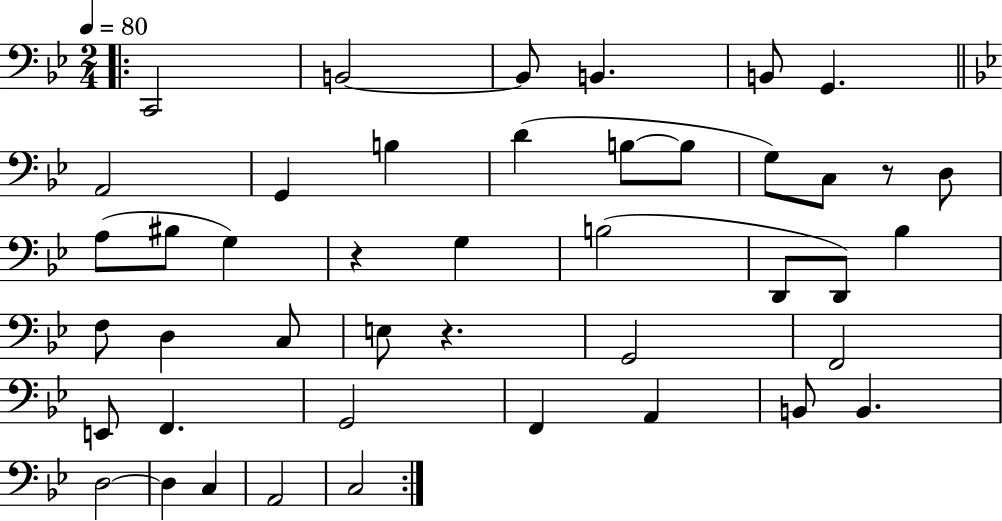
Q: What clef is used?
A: bass